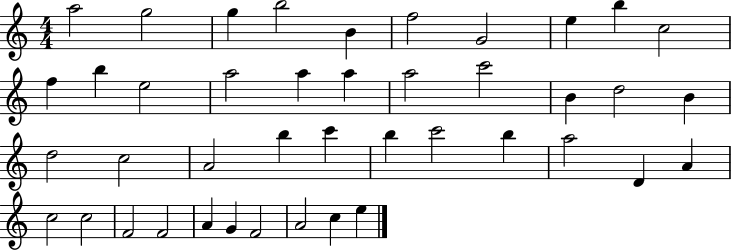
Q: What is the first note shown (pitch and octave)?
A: A5